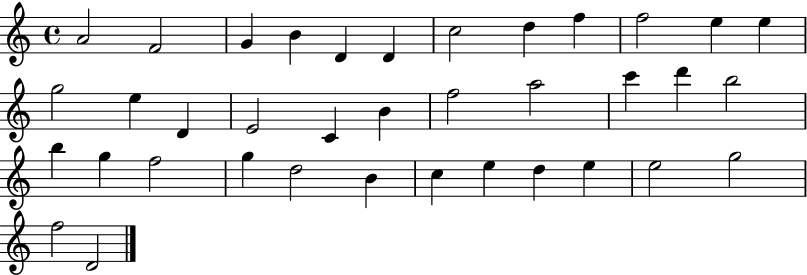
A4/h F4/h G4/q B4/q D4/q D4/q C5/h D5/q F5/q F5/h E5/q E5/q G5/h E5/q D4/q E4/h C4/q B4/q F5/h A5/h C6/q D6/q B5/h B5/q G5/q F5/h G5/q D5/h B4/q C5/q E5/q D5/q E5/q E5/h G5/h F5/h D4/h